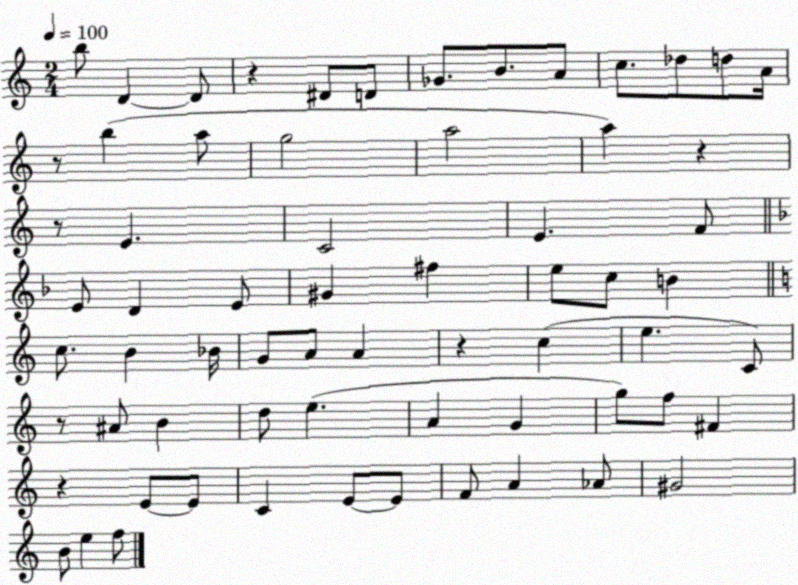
X:1
T:
M:2/4
L:1/8
Q:1/4=100
K:C
b D2- D | z2 ^D =D | _G3/2 B3/2 A | c3/2 _d =d A/2 |
z (b2 a | g4 | a4 | a2) z2 |
z E3 | C4 | E3 F ||
K:Dm
E D2 E | ^G2 ^f2 | e c =B2 ||
K:C
c3/2 B2 _B/2 | G A A2 | z2 (c2 | e3 C) |
z ^A B2 | d (e3 | A2 G2 | g) f ^F2 |
z2 E- E | C2 E- E | F A2 _A | ^G4 |
B e2 f |]